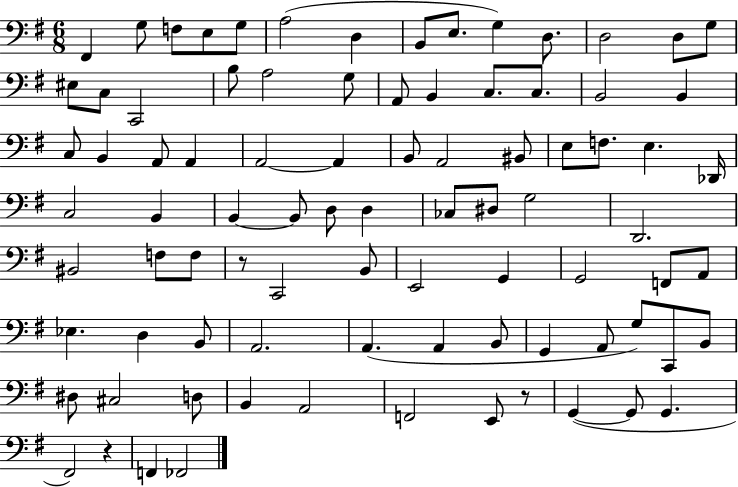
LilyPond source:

{
  \clef bass
  \numericTimeSignature
  \time 6/8
  \key g \major
  fis,4 g8 f8 e8 g8 | a2( d4 | b,8 e8. g4) d8. | d2 d8 g8 | \break eis8 c8 c,2 | b8 a2 g8 | a,8 b,4 c8. c8. | b,2 b,4 | \break c8 b,4 a,8 a,4 | a,2~ a,4 | b,8 a,2 bis,8 | e8 f8. e4. des,16 | \break c2 b,4 | b,4~ b,8 d8 d4 | ces8 dis8 g2 | d,2. | \break bis,2 f8 f8 | r8 c,2 b,8 | e,2 g,4 | g,2 f,8 a,8 | \break ees4. d4 b,8 | a,2. | a,4.( a,4 b,8 | g,4 a,8 g8) c,8 b,8 | \break dis8 cis2 d8 | b,4 a,2 | f,2 e,8 r8 | g,4~( g,8 g,4. | \break fis,2) r4 | f,4 fes,2 | \bar "|."
}